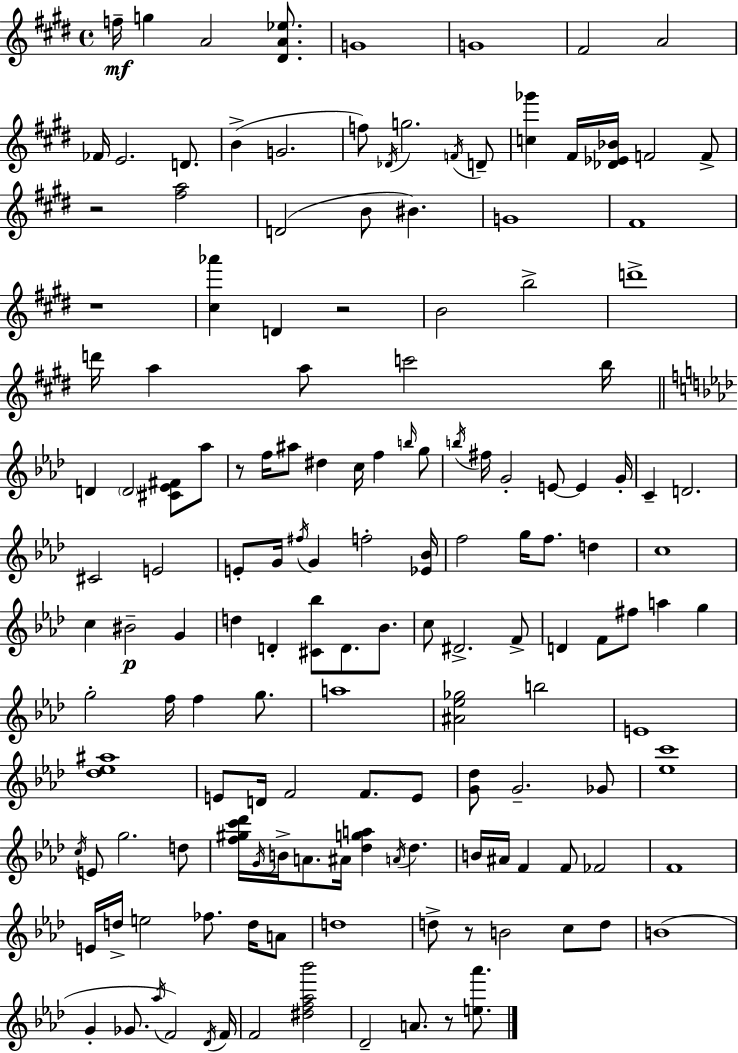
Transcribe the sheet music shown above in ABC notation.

X:1
T:
M:C
L:1/8
K:E
!mf!!tenuto!=f/2 =g2 A4 [DA_e]3/2 | =G8 | =G8 | F4 A4 |
_F/2 E6 =D3/2 | (!accent!B2 =G6 | =f) {/_D/2} =g6 {/=F/2} !tenuto!=D | [=c_g']2 F/2 [_D_E_B]/2 =F4 !accent!=F |
z4 [fa]4 | (=D4 B ^B3) | =G8 | F8 |
z8 | [c_a']2 =D2 z4 | B4 !accent!b4 | !accent!=d'8 |
=d'/2 a2 a =c'4 b/2 ||
K:Fm
=D2 =D4 [^CE^F] a | z f/2 ^a ^d2 c/2 f2 {=b/2} g | {/=b/2} ^f/2 .G4 =E- =E2 .G/2 | !tenuto!C2 =D6 |
^C4 =E4 | .=E G/2 {/^f/2} G2 .=f4 [_EB]/2 | f4 g/2 f3/2 =d2 | c8 |
c2 !p!!tenuto!^B4 G2 | =d2 .=D2 [^Cb] =D3/2 B3/2 | c !accent!^D6 !accent!F | =D2 F ^f =a2 g2 |
.g4 f/2 f2 g3/2 | =a8 | [^Ae_g]4 =b4 | =E8 |
[de^a]8 | =E =D/2 F4 F3/2 =E | [Gd] !tenuto!G6 _G | [ec']8 |
{/c/2} =E g6 =d | [f^gc'd']/2 {/=G/2} !accent!=B/2 =A3/2 ^A/2 [d=g=a]2 {/=A/2} d3 | =B/2 ^A/2 F2 F _F4 | F8 |
=E/2 !accent!=d/2 =e4 _f3/2 =d/2 =A | =d8 | !accent!=d z =B4 c =d | (=B8 |
.G2 _G3/2 {/a/2} F4) {/D/2} F/2 | F4 [^dfab']4 | !tenuto!D4 =A3/2 z [=e_a']3/2 |]